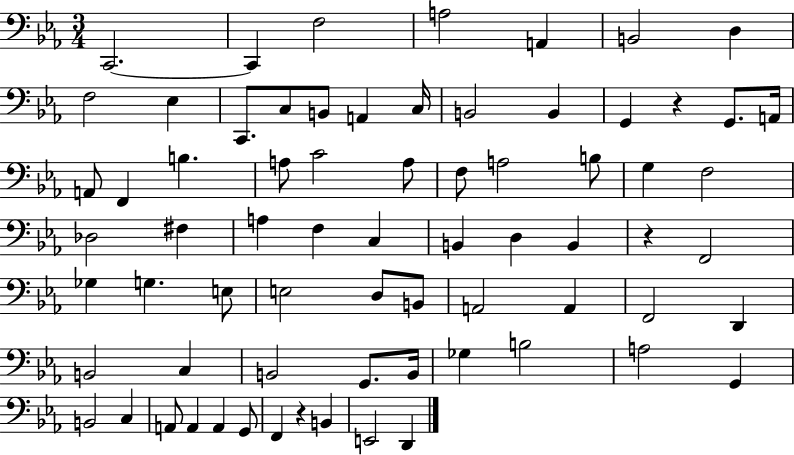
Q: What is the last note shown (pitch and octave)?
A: D2